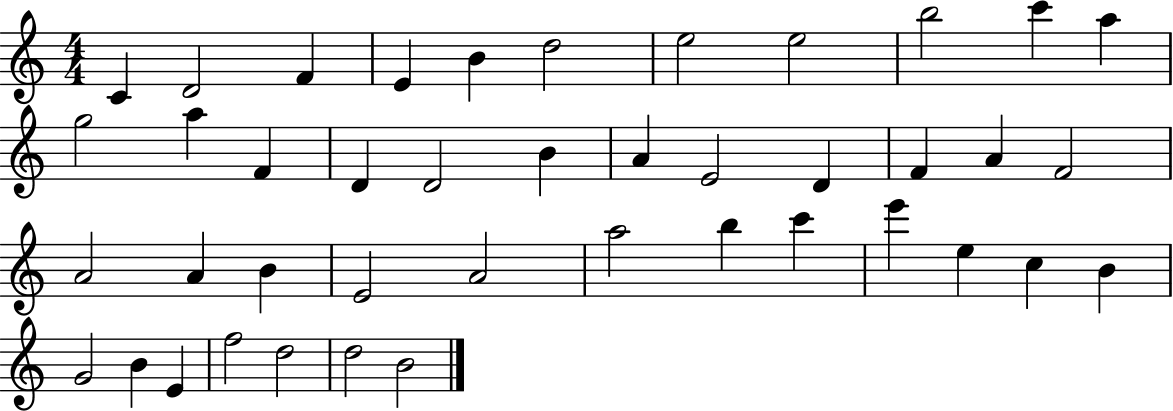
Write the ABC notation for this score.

X:1
T:
M:4/4
L:1/8
K:C
C2 D4 F2 | E2 B2 d4 | e4 e4 | b4 c'2 a2 |
g4 a2 F2 | D2 D4 B2 | A2 E4 D2 | F2 A2 F4 |
A4 A2 B2 | E4 A4 | a4 b2 c'2 | e'2 e2 c2 B2 |
G4 B2 E2 | f4 d4 | d4 B4 |]